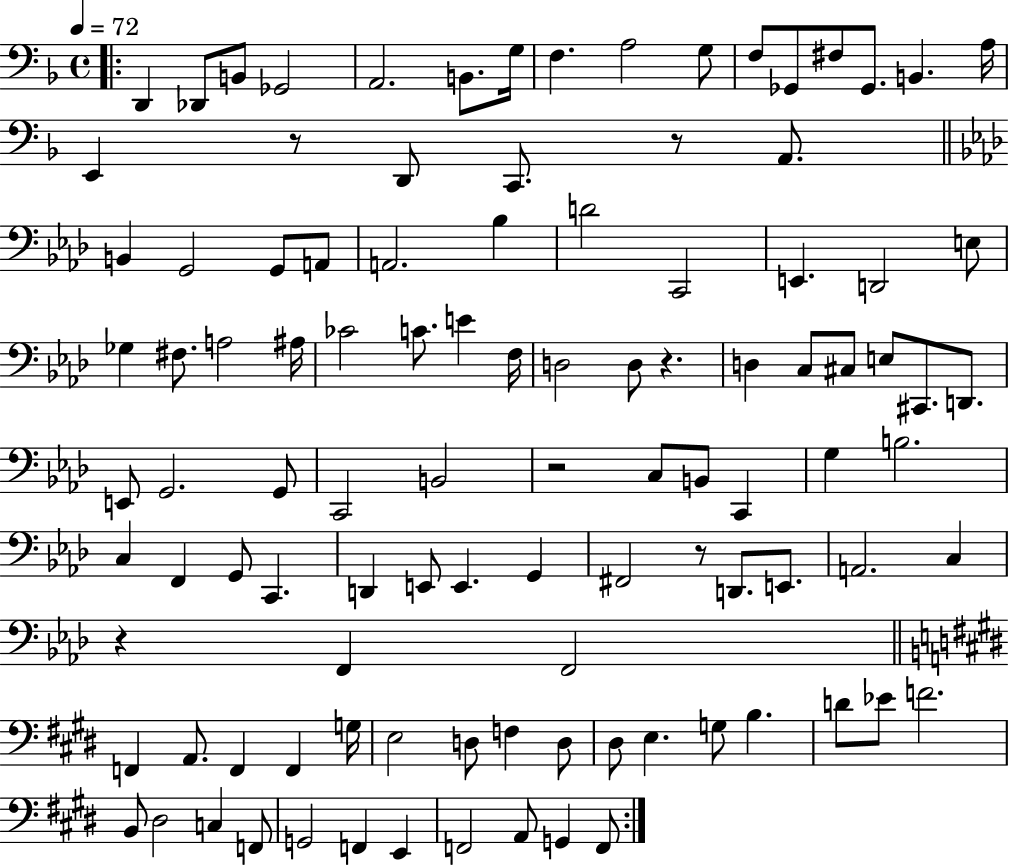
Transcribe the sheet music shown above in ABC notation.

X:1
T:
M:C
L:1/8
Q:1/4=72
K:F clef=bass
|: D,,2 _D,, =B,, _G,,4 | A,,6 =B,,3/2 G,/2 | F,3 A,4 G, | F, _G,, ^F, _G,,3/2 =B,,3 A,/2 |
E,,2 z D,, C,,3/2 z A,,3/2 ||
K:Fm clef=bass
=B,,2 G,,4 G,, =A,, | =A,,6 B,2 | =D4 C,,4 | =E,,3 =D,,4 =E, |
_G,2 ^F,3/2 =A,4 ^A,/2 | _C4 =C3/2 =E2 F,/2 | =D,4 =D, z3 | =D,2 C, ^C, =E, ^C,,3/2 =D,,3/2 |
=E,, G,,6 G,, | C,,4 =B,,4 | z4 C, =B,, C,,2 | G,2 =B,6 |
C,2 F,,2 G,, C,,3 | =D,,2 =E,, =E,,3 G,,2 | ^F,,4 z =D,,3/2 =E,,3/2 | =A,,6 C,2 |
z2 F,,2 F,,4 ||
K:E clef=bass
=F,,2 A,,3/2 =F,,2 =F,,2 =G,/2 | E,4 =D, =F,2 =D, | D, E,3 =G, B,3 | =D _E =F6 |
B,, D,4 =C,2 =F,, | =G,,4 =F,,2 E,,2 | =F,,4 A,, =G,,2 =F,, :|